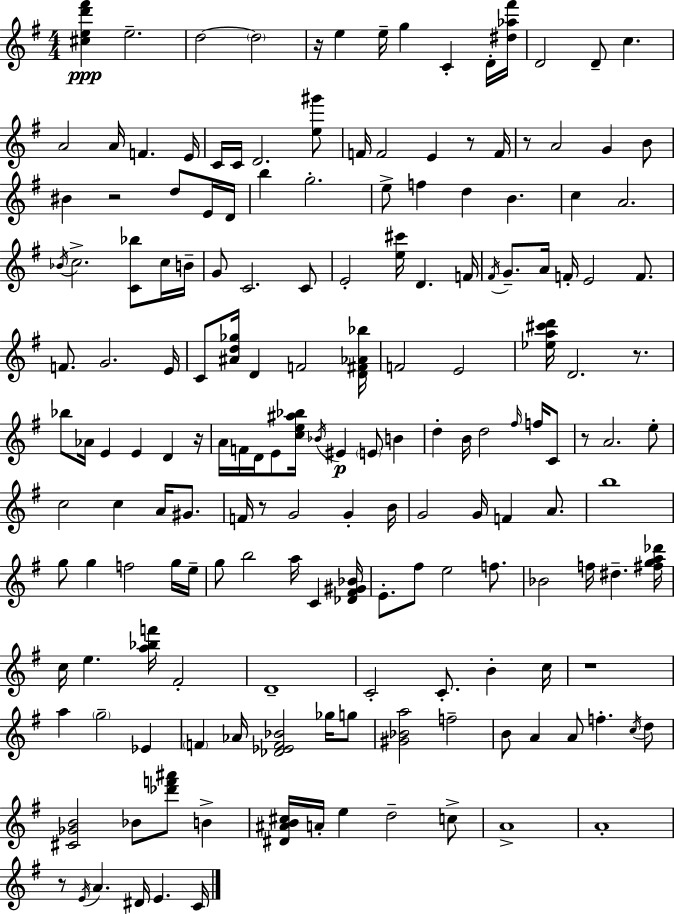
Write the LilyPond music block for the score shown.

{
  \clef treble
  \numericTimeSignature
  \time 4/4
  \key e \minor
  <cis'' e'' d''' fis'''>4\ppp e''2.-- | d''2~ \parenthesize d''2 | r16 e''4 e''16-- g''4 c'4-. d'16-. <dis'' aes'' fis'''>16 | d'2 d'8-- c''4. | \break a'2 a'16 f'4. e'16 | c'16 c'16 d'2. <e'' gis'''>8 | f'16 f'2 e'4 r8 f'16 | r8 a'2 g'4 b'8 | \break bis'4 r2 d''8 e'16 d'16 | b''4 g''2.-. | e''8-> f''4 d''4 b'4. | c''4 a'2. | \break \acciaccatura { bes'16 } c''2.-> <c' bes''>8 c''16 b'16-- | g'8 c'2. c'8 | e'2-. <e'' cis'''>16 d'4. f'16 | \acciaccatura { fis'16 } g'8.-- a'16 f'16-. e'2 f'8. | \break f'8. g'2. e'16 | c'8 <ais' d'' ges''>16 d'4 f'2 <d' fis' aes' bes''>16 | f'2 e'2 | <ees'' a'' cis''' d'''>16 d'2. r8. | \break bes''8 aes'16 e'4 e'4 d'4 r16 | a'16 f'16 d'16 e'8 <c'' e'' ais'' bes''>16 \acciaccatura { bes'16 } eis'4\p \parenthesize e'8 b'4 | d''4-. b'16 d''2 \grace { fis''16 } f''16 c'8 | r8 a'2. e''8-. | \break c''2 c''4 a'16 gis'8. | f'16 r8 g'2 g'4-. b'16 | g'2 g'16 f'4 a'8. | b''1 | \break g''8 g''4 f''2 g''16 e''16-- | g''8 b''2 a''16 c'4 <des' fis' gis' bes'>16 | e'8.-. fis''8 e''2 f''8. | bes'2 f''16 dis''4.-- <fis'' g'' a'' des'''>16 | \break c''16 e''4. <a'' bes'' f'''>16 fis'2-. | d'1-- | c'2-. c'8.-. b'4-. c''16 | r1 | \break a''4 \parenthesize g''2-- ees'4 | \parenthesize f'4 aes'16 <des' ees' f' bes'>2 ges''16 g''8 | <gis' bes' a''>2 f''2-- | b'8 a'4 a'8 f''4.-. \acciaccatura { c''16 } d''8 | \break <cis' ges' b'>2 bes'8 <des''' f''' ais'''>8 b'4-> | <dis' ais' b' cis''>16 a'16-. e''4 d''2-- c''8-> | a'1-> | a'1-. | \break r8 \acciaccatura { e'16 } a'4. dis'16 e'4. c'16 | \bar "|."
}